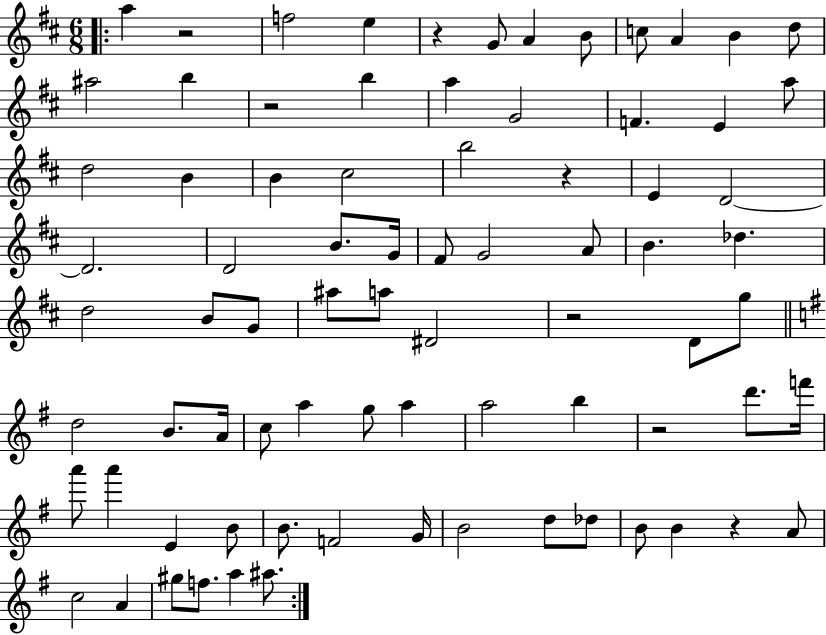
A5/q R/h F5/h E5/q R/q G4/e A4/q B4/e C5/e A4/q B4/q D5/e A#5/h B5/q R/h B5/q A5/q G4/h F4/q. E4/q A5/e D5/h B4/q B4/q C#5/h B5/h R/q E4/q D4/h D4/h. D4/h B4/e. G4/s F#4/e G4/h A4/e B4/q. Db5/q. D5/h B4/e G4/e A#5/e A5/e D#4/h R/h D4/e G5/e D5/h B4/e. A4/s C5/e A5/q G5/e A5/q A5/h B5/q R/h D6/e. F6/s A6/e A6/q E4/q B4/e B4/e. F4/h G4/s B4/h D5/e Db5/e B4/e B4/q R/q A4/e C5/h A4/q G#5/e F5/e. A5/q A#5/e.